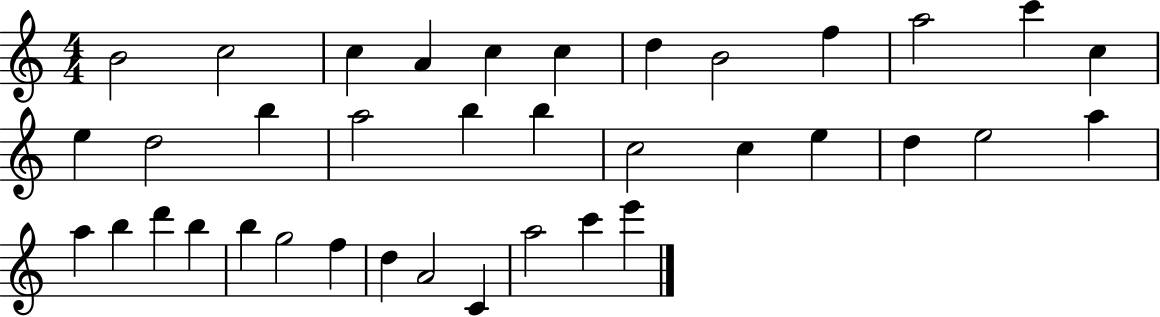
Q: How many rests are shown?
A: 0